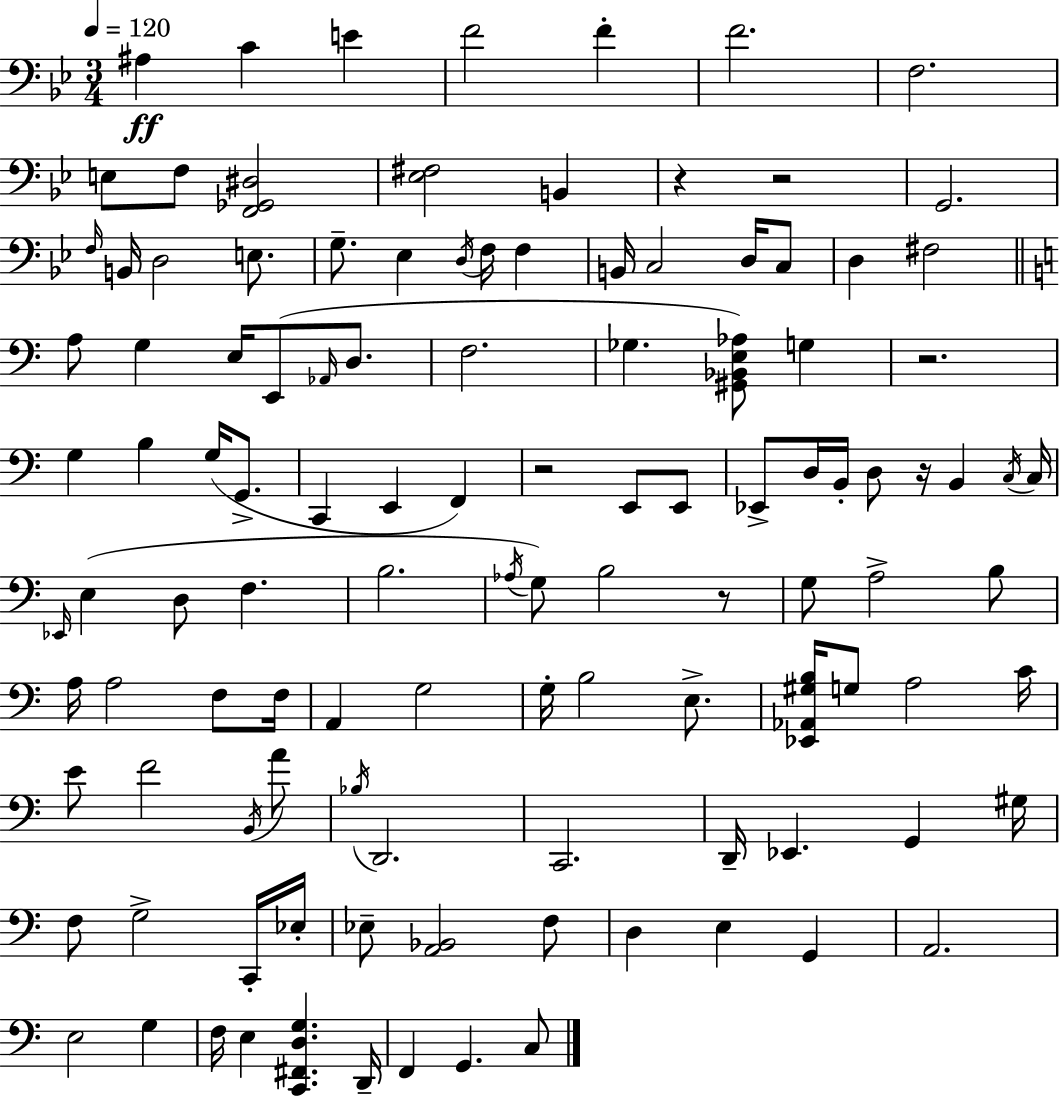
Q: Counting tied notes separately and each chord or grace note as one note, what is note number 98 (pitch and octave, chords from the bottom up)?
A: E3